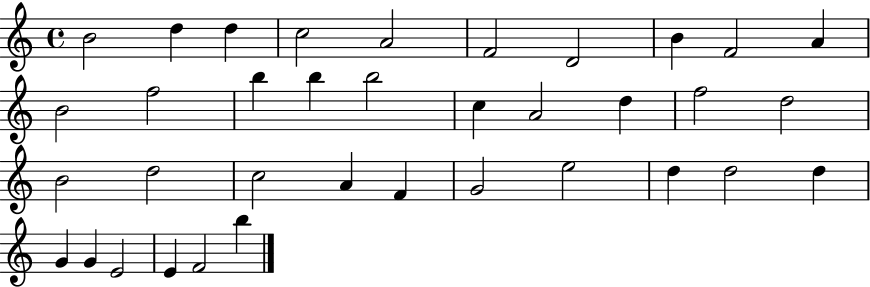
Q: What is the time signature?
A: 4/4